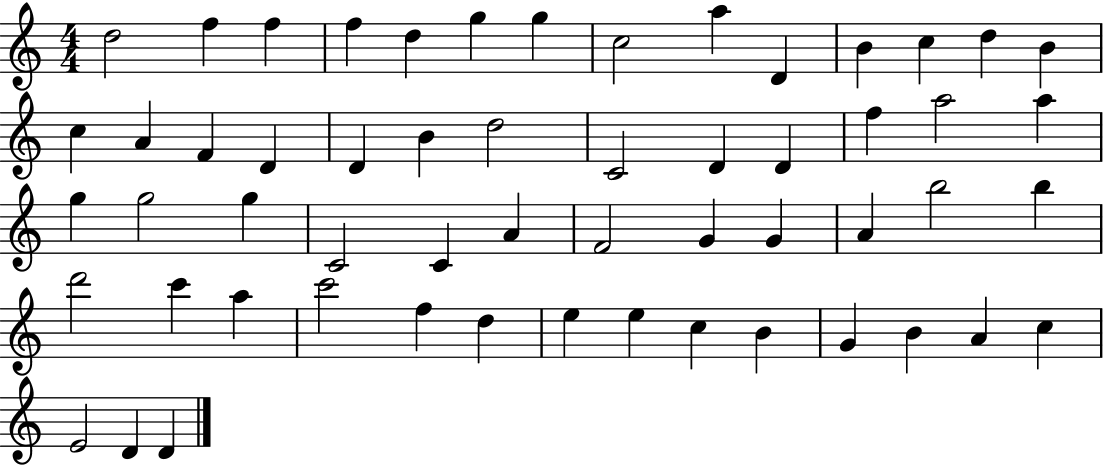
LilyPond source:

{
  \clef treble
  \numericTimeSignature
  \time 4/4
  \key c \major
  d''2 f''4 f''4 | f''4 d''4 g''4 g''4 | c''2 a''4 d'4 | b'4 c''4 d''4 b'4 | \break c''4 a'4 f'4 d'4 | d'4 b'4 d''2 | c'2 d'4 d'4 | f''4 a''2 a''4 | \break g''4 g''2 g''4 | c'2 c'4 a'4 | f'2 g'4 g'4 | a'4 b''2 b''4 | \break d'''2 c'''4 a''4 | c'''2 f''4 d''4 | e''4 e''4 c''4 b'4 | g'4 b'4 a'4 c''4 | \break e'2 d'4 d'4 | \bar "|."
}